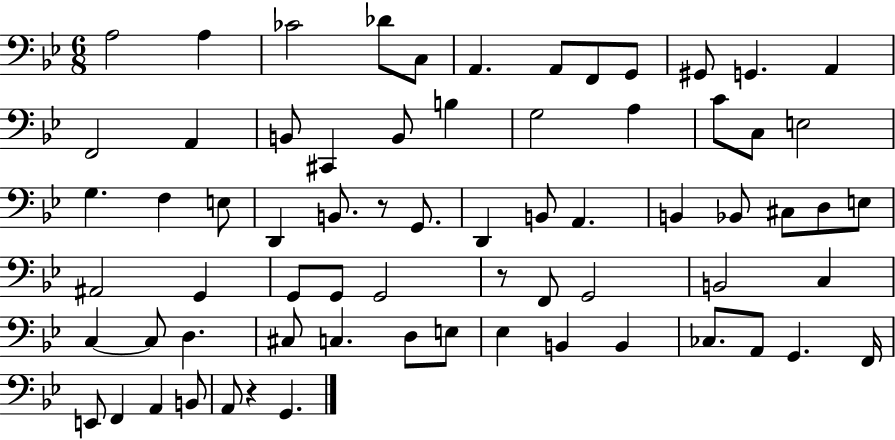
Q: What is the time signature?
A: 6/8